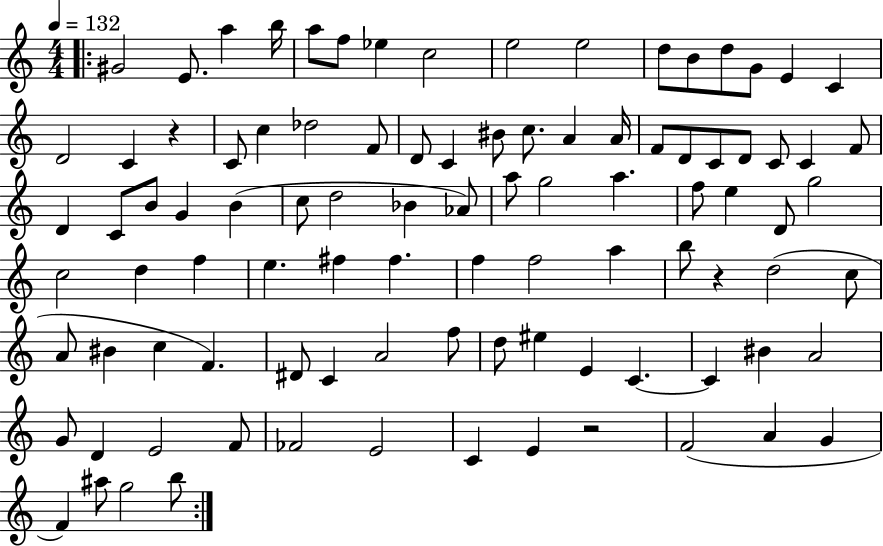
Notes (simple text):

G#4/h E4/e. A5/q B5/s A5/e F5/e Eb5/q C5/h E5/h E5/h D5/e B4/e D5/e G4/e E4/q C4/q D4/h C4/q R/q C4/e C5/q Db5/h F4/e D4/e C4/q B#4/e C5/e. A4/q A4/s F4/e D4/e C4/e D4/e C4/e C4/q F4/e D4/q C4/e B4/e G4/q B4/q C5/e D5/h Bb4/q Ab4/e A5/e G5/h A5/q. F5/e E5/q D4/e G5/h C5/h D5/q F5/q E5/q. F#5/q F#5/q. F5/q F5/h A5/q B5/e R/q D5/h C5/e A4/e B#4/q C5/q F4/q. D#4/e C4/q A4/h F5/e D5/e E#5/q E4/q C4/q. C4/q B#4/q A4/h G4/e D4/q E4/h F4/e Fb4/h E4/h C4/q E4/q R/h F4/h A4/q G4/q F4/q A#5/e G5/h B5/e